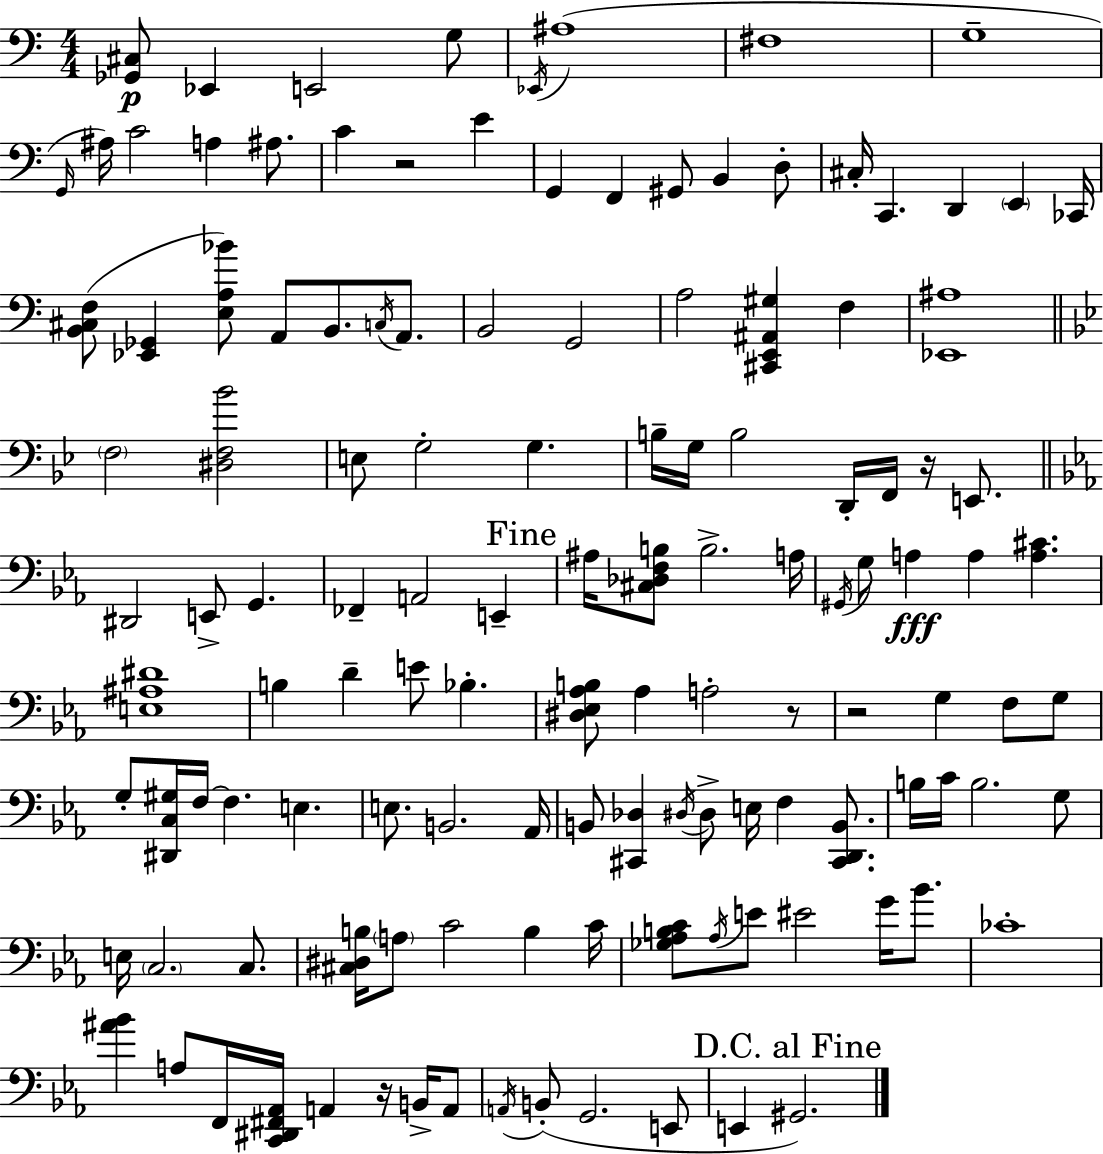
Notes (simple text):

[Gb2,C#3]/e Eb2/q E2/h G3/e {Eb2/s} A#3/w F#3/w G3/w {G2/s} A#3/s C4/h A3/q A#3/e. C4/q R/h E4/q G2/q F2/q G#2/e B2/q D3/e C#3/s C2/q. D2/q E2/q Cb2/s [B2,C#3,F3]/e [Eb2,Gb2]/q [E3,A3,Bb4]/e A2/e B2/e. {C3/s} A2/e. B2/h G2/h A3/h [C#2,E2,A#2,G#3]/q F3/q [Eb2,A#3]/w F3/h [D#3,F3,Bb4]/h E3/e G3/h G3/q. B3/s G3/s B3/h D2/s F2/s R/s E2/e. D#2/h E2/e G2/q. Fb2/q A2/h E2/q A#3/s [C#3,Db3,F3,B3]/e B3/h. A3/s {G#2/s} G3/e A3/q A3/q [A3,C#4]/q. [E3,A#3,D#4]/w B3/q D4/q E4/e Bb3/q. [D#3,Eb3,Ab3,B3]/e Ab3/q A3/h R/e R/h G3/q F3/e G3/e G3/e [D#2,C3,G#3]/s F3/s F3/q. E3/q. E3/e. B2/h. Ab2/s B2/e [C#2,Db3]/q {D#3/s} D#3/e E3/s F3/q [C#2,D2,B2]/e. B3/s C4/s B3/h. G3/e E3/s C3/h. C3/e. [C#3,D#3,B3]/s A3/e C4/h B3/q C4/s [Gb3,Ab3,B3,C4]/e {Ab3/s} E4/e E#4/h G4/s Bb4/e. Cb4/w [A#4,Bb4]/q A3/e F2/s [C2,D#2,F#2,Ab2]/s A2/q R/s B2/s A2/e {A2/s} B2/e G2/h. E2/e E2/q G#2/h.